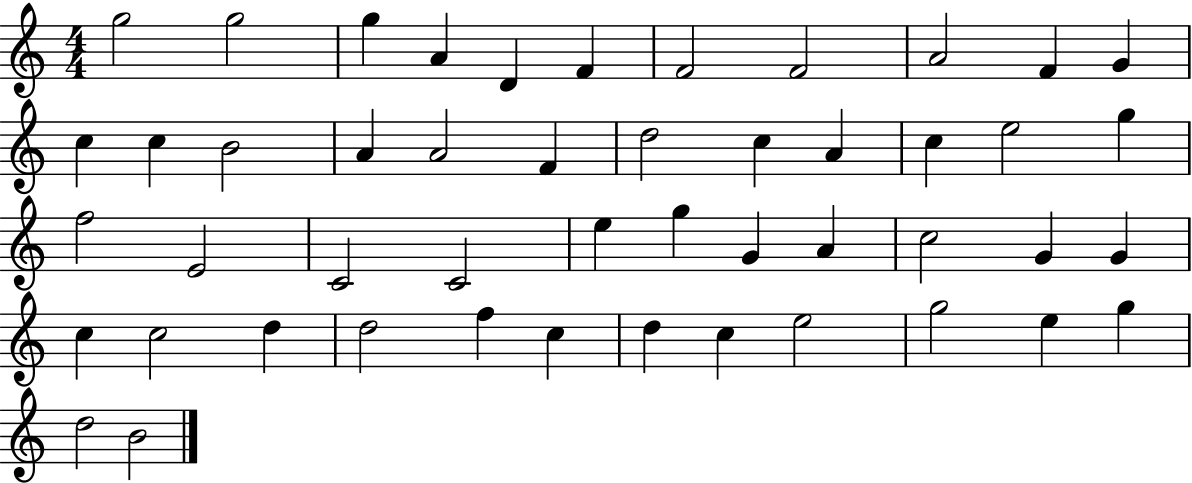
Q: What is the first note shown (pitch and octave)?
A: G5